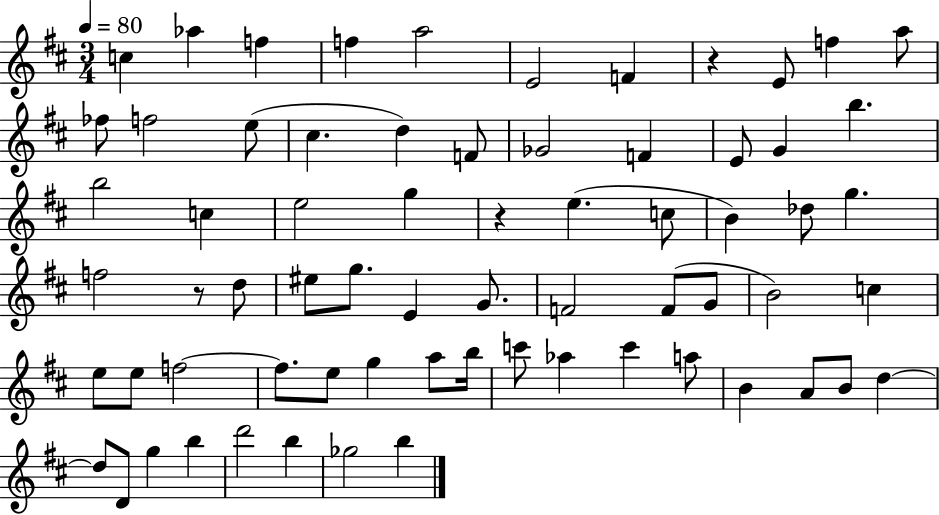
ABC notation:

X:1
T:
M:3/4
L:1/8
Q:1/4=80
K:D
=c2 _a2 =f2 | =f2 a4 | E4 =F2 | z2 E =f2 a |
_f =f4 (e | c3 d2) =F | _G4 =F2 | E G2 b3 |
b4 =c2 | e4 g2 | z2 (e3 =c | B2) _d g3 |
=f4 z d | ^e g3/2 =E2 G3/2 | =F4 (=F G | B4) =c2 |
e e =f4- | =f3/2 e g2 a b/2 | =c' _a2 =c'2 =a | B2 A B d2- |
d D g2 b2 | d'4 b2 | _g4 b2 |]